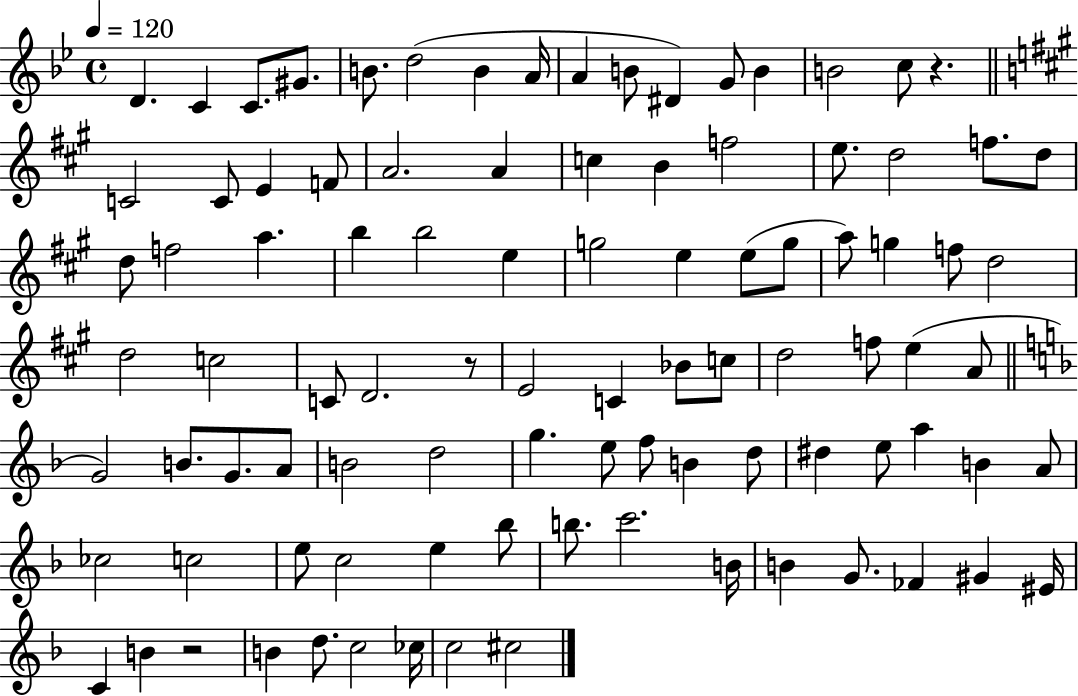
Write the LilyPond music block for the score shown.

{
  \clef treble
  \time 4/4
  \defaultTimeSignature
  \key bes \major
  \tempo 4 = 120
  d'4. c'4 c'8. gis'8. | b'8. d''2( b'4 a'16 | a'4 b'8 dis'4) g'8 b'4 | b'2 c''8 r4. | \break \bar "||" \break \key a \major c'2 c'8 e'4 f'8 | a'2. a'4 | c''4 b'4 f''2 | e''8. d''2 f''8. d''8 | \break d''8 f''2 a''4. | b''4 b''2 e''4 | g''2 e''4 e''8( g''8 | a''8) g''4 f''8 d''2 | \break d''2 c''2 | c'8 d'2. r8 | e'2 c'4 bes'8 c''8 | d''2 f''8 e''4( a'8 | \break \bar "||" \break \key f \major g'2) b'8. g'8. a'8 | b'2 d''2 | g''4. e''8 f''8 b'4 d''8 | dis''4 e''8 a''4 b'4 a'8 | \break ces''2 c''2 | e''8 c''2 e''4 bes''8 | b''8. c'''2. b'16 | b'4 g'8. fes'4 gis'4 eis'16 | \break c'4 b'4 r2 | b'4 d''8. c''2 ces''16 | c''2 cis''2 | \bar "|."
}